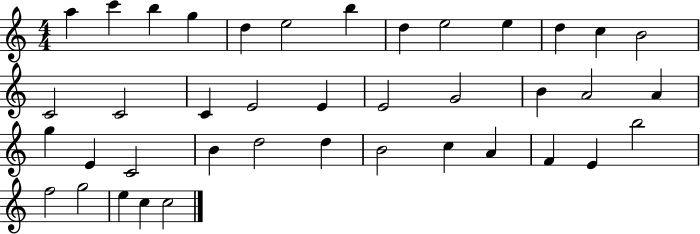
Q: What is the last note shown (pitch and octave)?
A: C5